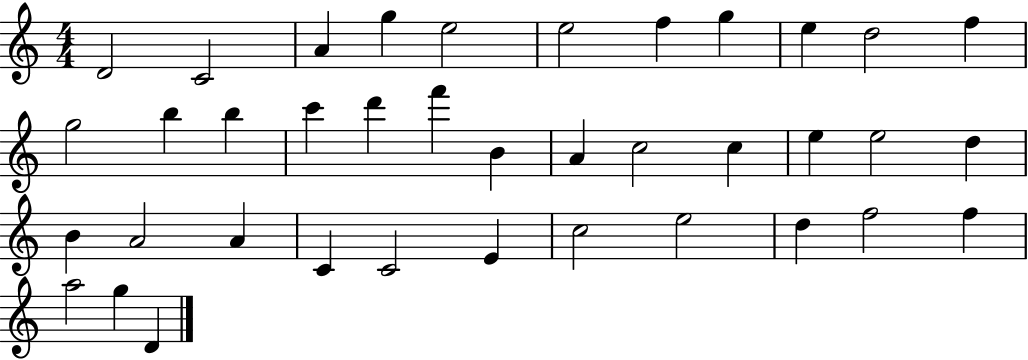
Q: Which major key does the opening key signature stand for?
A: C major